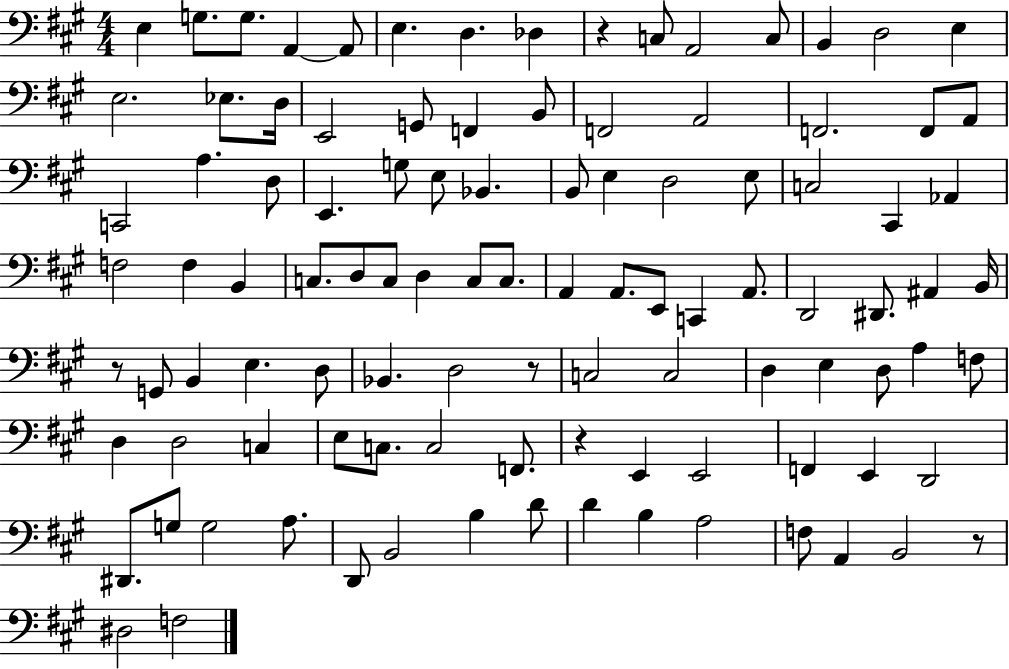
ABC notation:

X:1
T:
M:4/4
L:1/8
K:A clef=bass
E,2 =G,3/2 =G,3/2 A,,2- A,, | E,3 D,3 _D,2 | z2 =C, A,,4 =C, | B,,2 D,4 E,2 |
E,6 _E,3/2 D,/2 | E,,4 =G,, =F,,2 B,, | =F,,4 A,,4 | =F,,6 =F,, A,, |
=C,,4 A,3 D, | E,,3 =G, E, _B,,3 | B,, E,2 D,4 E, | =C,4 ^C,,2 _A,,2 |
=F,4 =F,2 B,,2 | =C,3/2 D, =C, D,2 =C, =C,3/2 | A,,2 A,,3/2 E,, =C,,2 A,,3/2 | D,,4 ^D,,3/2 ^A,,2 B,,/2 |
z =G,, B,,2 E,3 D, | _B,,3 D,4 z | =C,4 =C,4 | D,2 E,2 D, A,2 =F, |
D,2 D,4 =C,2 | E, =C,3/2 =C,4 =F,,3/2 | z2 E,,2 E,,4 | =F,,2 E,,2 D,,4 |
^D,,3/2 =G, =G,4 A,3/2 | D,, B,,4 B,2 D | D2 B,2 A,4 | =F, A,,2 B,,4 z |
^D,4 =F,4 |]